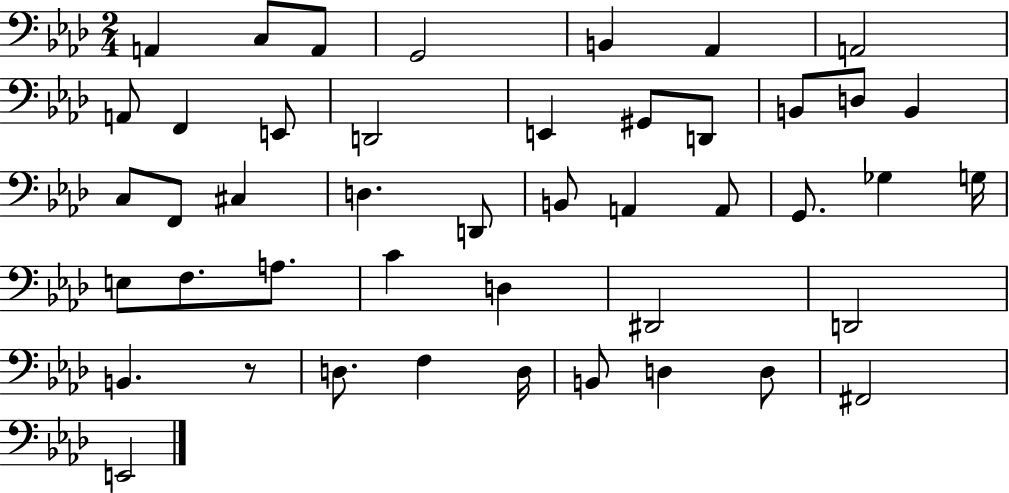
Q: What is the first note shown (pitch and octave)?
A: A2